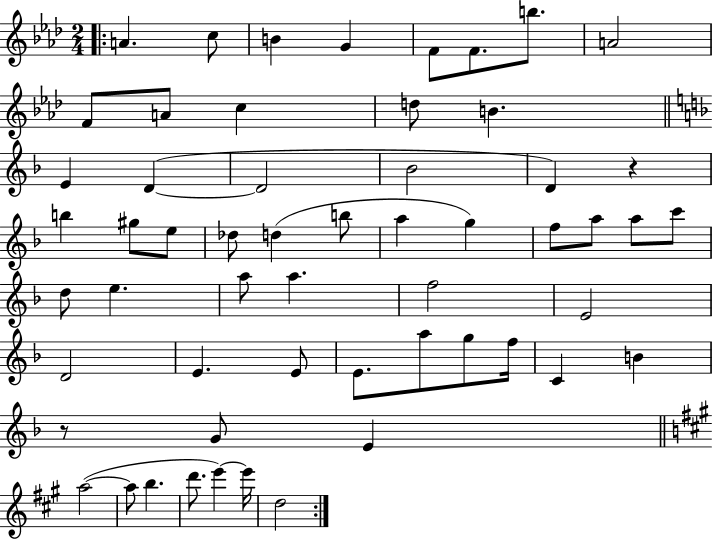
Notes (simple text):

A4/q. C5/e B4/q G4/q F4/e F4/e. B5/e. A4/h F4/e A4/e C5/q D5/e B4/q. E4/q D4/q D4/h Bb4/h D4/q R/q B5/q G#5/e E5/e Db5/e D5/q B5/e A5/q G5/q F5/e A5/e A5/e C6/e D5/e E5/q. A5/e A5/q. F5/h E4/h D4/h E4/q. E4/e E4/e. A5/e G5/e F5/s C4/q B4/q R/e G4/e E4/q A5/h A5/e B5/q. D6/e. E6/q E6/s D5/h